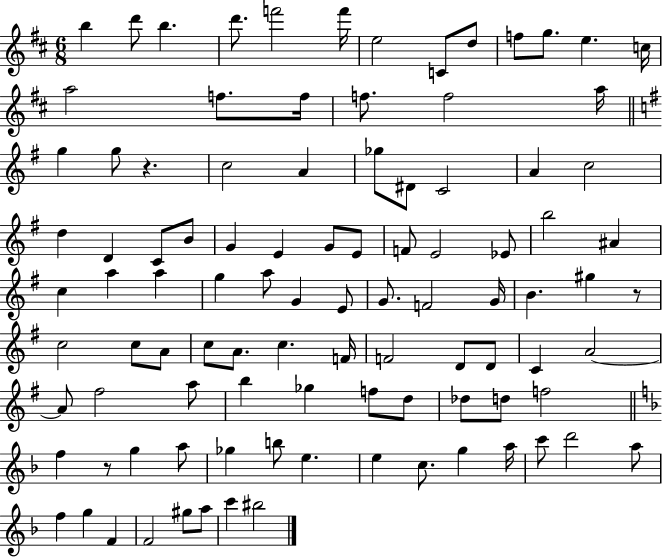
{
  \clef treble
  \numericTimeSignature
  \time 6/8
  \key d \major
  b''4 d'''8 b''4. | d'''8. f'''2 f'''16 | e''2 c'8 d''8 | f''8 g''8. e''4. c''16 | \break a''2 f''8. f''16 | f''8. f''2 a''16 | \bar "||" \break \key g \major g''4 g''8 r4. | c''2 a'4 | ges''8 dis'8 c'2 | a'4 c''2 | \break d''4 d'4 c'8 b'8 | g'4 e'4 g'8 e'8 | f'8 e'2 ees'8 | b''2 ais'4 | \break c''4 a''4 a''4 | g''4 a''8 g'4 e'8 | g'8. f'2 g'16 | b'4. gis''4 r8 | \break c''2 c''8 a'8 | c''8 a'8. c''4. f'16 | f'2 d'8 d'8 | c'4 a'2~ | \break a'8 fis''2 a''8 | b''4 ges''4 f''8 d''8 | des''8 d''8 f''2 | \bar "||" \break \key f \major f''4 r8 g''4 a''8 | ges''4 b''8 e''4. | e''4 c''8. g''4 a''16 | c'''8 d'''2 a''8 | \break f''4 g''4 f'4 | f'2 gis''8 a''8 | c'''4 bis''2 | \bar "|."
}